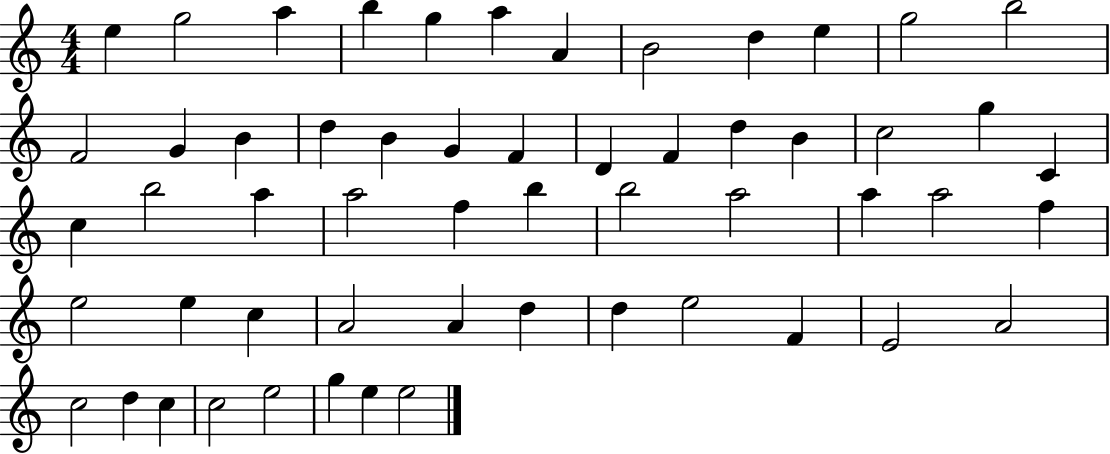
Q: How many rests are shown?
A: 0